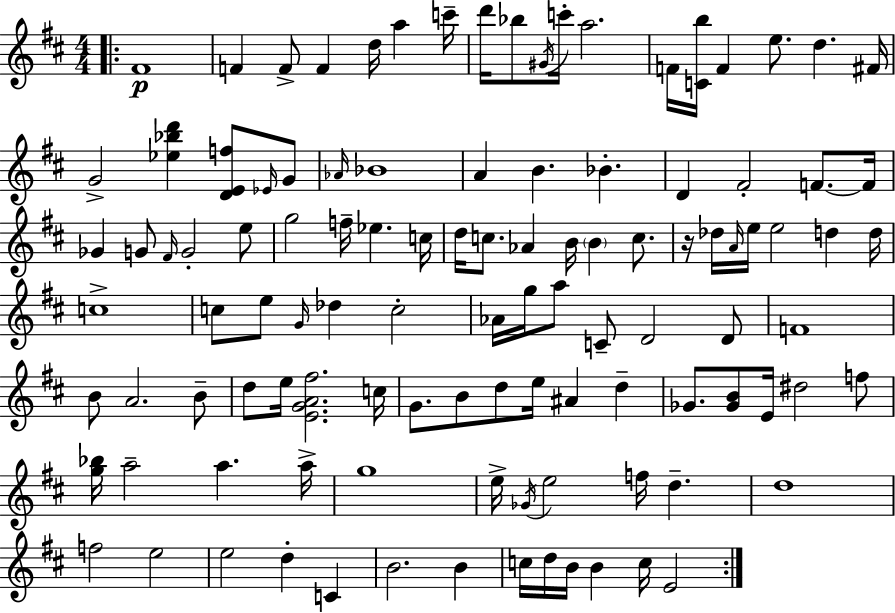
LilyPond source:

{
  \clef treble
  \numericTimeSignature
  \time 4/4
  \key d \major
  \repeat volta 2 { \bar ".|:" fis'1\p | f'4 f'8-> f'4 d''16 a''4 c'''16-- | d'''16 bes''8 \acciaccatura { gis'16 } c'''16-. a''2. | f'16 <c' b''>16 f'4 e''8. d''4. fis'16 | \break g'2-> <ees'' bes'' d'''>4 <d' e' f''>8 \grace { ees'16 } g'8 | \grace { aes'16 } bes'1 | a'4 b'4. bes'4.-. | d'4 fis'2-. f'8.~ f'16 | \break ges'4 g'8 \grace { fis'16 } g'2-. e''8 | g''2 f''16-- ees''4. c''16 | d''16 c''8. aes'4 b'16 \parenthesize b'4 c''8. | r16 des''16 \grace { a'16 } e''16 e''2 d''4 d''16 | \break c''1-> | c''8 e''8 \grace { g'16 } des''4 c''2-. | aes'16 g''16 a''8 c'8-- d'2 d'8 | f'1 | \break b'8 a'2. b'8-- | d''8 e''16 <e' g' a' fis''>2. c''16 | g'8. b'8 d''8 e''16 ais'4 d''4-- | ges'8. <ges' b'>8 e'16 dis''2 f''8 | \break <g'' bes''>16 a''2-- a''4. a''16-> | g''1 | e''16-> \acciaccatura { ges'16 } e''2 f''16 d''4.-- | d''1 | \break f''2 e''2 | e''2 d''4-. c'4 | b'2. b'4 | c''16 d''16 b'16 b'4 c''16 e'2 | \break }
}